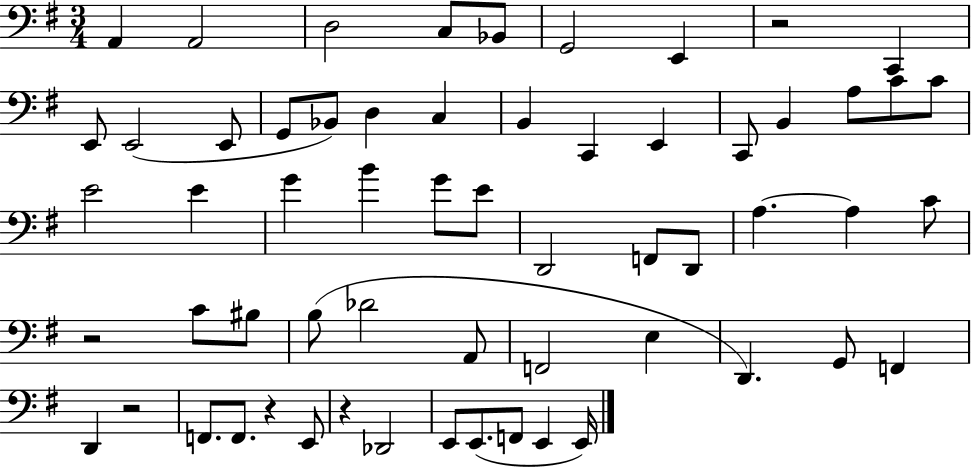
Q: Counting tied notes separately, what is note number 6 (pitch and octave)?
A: G2